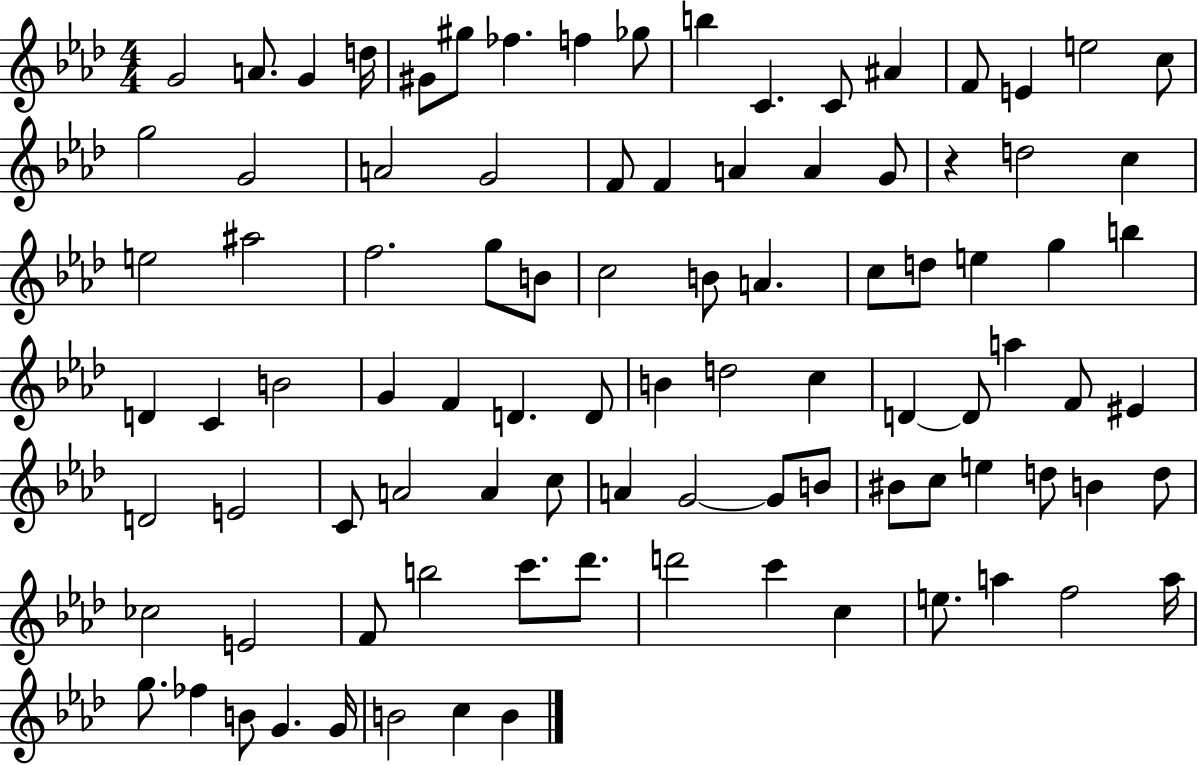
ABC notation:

X:1
T:
M:4/4
L:1/8
K:Ab
G4 =A3/2 G2 =d/2 | ^G ^g _f3 =f2 _g | =b2 C3 C ^A2 | F =E2 =e4 c |
g4 G4 | =A4 G4 | F F2 =A2 =A2 G | z2 =d4 c2 |
=e4 ^a4 | f6 g =B | c4 =B =A3 | c =d =e2 g2 =b2 |
=D2 C2 =B4 | G2 F2 =D3 =D | =B2 =d4 c2 | =D2- =D =a2 F ^E2 |
=D4 =E4 | C =A4 =A2 c | =A2 G4- G =B | ^B c =e2 =d =B2 =d |
_c4 =E4 | F =b4 c'3/2 d'3/2 | =d'4 c'2 c2 | =e3/2 =a2 f4 =a/2 |
g3/2 _f2 =B G3 G/2 | =B4 c2 =B2 |]